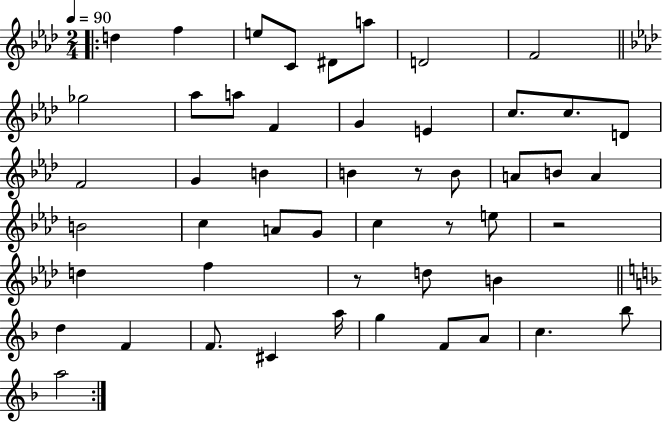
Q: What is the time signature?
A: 2/4